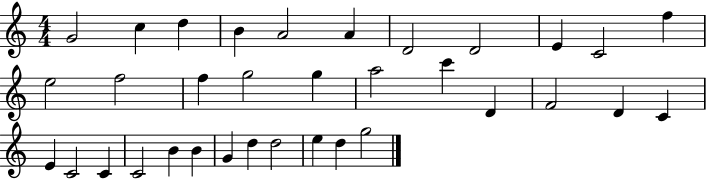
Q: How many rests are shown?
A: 0